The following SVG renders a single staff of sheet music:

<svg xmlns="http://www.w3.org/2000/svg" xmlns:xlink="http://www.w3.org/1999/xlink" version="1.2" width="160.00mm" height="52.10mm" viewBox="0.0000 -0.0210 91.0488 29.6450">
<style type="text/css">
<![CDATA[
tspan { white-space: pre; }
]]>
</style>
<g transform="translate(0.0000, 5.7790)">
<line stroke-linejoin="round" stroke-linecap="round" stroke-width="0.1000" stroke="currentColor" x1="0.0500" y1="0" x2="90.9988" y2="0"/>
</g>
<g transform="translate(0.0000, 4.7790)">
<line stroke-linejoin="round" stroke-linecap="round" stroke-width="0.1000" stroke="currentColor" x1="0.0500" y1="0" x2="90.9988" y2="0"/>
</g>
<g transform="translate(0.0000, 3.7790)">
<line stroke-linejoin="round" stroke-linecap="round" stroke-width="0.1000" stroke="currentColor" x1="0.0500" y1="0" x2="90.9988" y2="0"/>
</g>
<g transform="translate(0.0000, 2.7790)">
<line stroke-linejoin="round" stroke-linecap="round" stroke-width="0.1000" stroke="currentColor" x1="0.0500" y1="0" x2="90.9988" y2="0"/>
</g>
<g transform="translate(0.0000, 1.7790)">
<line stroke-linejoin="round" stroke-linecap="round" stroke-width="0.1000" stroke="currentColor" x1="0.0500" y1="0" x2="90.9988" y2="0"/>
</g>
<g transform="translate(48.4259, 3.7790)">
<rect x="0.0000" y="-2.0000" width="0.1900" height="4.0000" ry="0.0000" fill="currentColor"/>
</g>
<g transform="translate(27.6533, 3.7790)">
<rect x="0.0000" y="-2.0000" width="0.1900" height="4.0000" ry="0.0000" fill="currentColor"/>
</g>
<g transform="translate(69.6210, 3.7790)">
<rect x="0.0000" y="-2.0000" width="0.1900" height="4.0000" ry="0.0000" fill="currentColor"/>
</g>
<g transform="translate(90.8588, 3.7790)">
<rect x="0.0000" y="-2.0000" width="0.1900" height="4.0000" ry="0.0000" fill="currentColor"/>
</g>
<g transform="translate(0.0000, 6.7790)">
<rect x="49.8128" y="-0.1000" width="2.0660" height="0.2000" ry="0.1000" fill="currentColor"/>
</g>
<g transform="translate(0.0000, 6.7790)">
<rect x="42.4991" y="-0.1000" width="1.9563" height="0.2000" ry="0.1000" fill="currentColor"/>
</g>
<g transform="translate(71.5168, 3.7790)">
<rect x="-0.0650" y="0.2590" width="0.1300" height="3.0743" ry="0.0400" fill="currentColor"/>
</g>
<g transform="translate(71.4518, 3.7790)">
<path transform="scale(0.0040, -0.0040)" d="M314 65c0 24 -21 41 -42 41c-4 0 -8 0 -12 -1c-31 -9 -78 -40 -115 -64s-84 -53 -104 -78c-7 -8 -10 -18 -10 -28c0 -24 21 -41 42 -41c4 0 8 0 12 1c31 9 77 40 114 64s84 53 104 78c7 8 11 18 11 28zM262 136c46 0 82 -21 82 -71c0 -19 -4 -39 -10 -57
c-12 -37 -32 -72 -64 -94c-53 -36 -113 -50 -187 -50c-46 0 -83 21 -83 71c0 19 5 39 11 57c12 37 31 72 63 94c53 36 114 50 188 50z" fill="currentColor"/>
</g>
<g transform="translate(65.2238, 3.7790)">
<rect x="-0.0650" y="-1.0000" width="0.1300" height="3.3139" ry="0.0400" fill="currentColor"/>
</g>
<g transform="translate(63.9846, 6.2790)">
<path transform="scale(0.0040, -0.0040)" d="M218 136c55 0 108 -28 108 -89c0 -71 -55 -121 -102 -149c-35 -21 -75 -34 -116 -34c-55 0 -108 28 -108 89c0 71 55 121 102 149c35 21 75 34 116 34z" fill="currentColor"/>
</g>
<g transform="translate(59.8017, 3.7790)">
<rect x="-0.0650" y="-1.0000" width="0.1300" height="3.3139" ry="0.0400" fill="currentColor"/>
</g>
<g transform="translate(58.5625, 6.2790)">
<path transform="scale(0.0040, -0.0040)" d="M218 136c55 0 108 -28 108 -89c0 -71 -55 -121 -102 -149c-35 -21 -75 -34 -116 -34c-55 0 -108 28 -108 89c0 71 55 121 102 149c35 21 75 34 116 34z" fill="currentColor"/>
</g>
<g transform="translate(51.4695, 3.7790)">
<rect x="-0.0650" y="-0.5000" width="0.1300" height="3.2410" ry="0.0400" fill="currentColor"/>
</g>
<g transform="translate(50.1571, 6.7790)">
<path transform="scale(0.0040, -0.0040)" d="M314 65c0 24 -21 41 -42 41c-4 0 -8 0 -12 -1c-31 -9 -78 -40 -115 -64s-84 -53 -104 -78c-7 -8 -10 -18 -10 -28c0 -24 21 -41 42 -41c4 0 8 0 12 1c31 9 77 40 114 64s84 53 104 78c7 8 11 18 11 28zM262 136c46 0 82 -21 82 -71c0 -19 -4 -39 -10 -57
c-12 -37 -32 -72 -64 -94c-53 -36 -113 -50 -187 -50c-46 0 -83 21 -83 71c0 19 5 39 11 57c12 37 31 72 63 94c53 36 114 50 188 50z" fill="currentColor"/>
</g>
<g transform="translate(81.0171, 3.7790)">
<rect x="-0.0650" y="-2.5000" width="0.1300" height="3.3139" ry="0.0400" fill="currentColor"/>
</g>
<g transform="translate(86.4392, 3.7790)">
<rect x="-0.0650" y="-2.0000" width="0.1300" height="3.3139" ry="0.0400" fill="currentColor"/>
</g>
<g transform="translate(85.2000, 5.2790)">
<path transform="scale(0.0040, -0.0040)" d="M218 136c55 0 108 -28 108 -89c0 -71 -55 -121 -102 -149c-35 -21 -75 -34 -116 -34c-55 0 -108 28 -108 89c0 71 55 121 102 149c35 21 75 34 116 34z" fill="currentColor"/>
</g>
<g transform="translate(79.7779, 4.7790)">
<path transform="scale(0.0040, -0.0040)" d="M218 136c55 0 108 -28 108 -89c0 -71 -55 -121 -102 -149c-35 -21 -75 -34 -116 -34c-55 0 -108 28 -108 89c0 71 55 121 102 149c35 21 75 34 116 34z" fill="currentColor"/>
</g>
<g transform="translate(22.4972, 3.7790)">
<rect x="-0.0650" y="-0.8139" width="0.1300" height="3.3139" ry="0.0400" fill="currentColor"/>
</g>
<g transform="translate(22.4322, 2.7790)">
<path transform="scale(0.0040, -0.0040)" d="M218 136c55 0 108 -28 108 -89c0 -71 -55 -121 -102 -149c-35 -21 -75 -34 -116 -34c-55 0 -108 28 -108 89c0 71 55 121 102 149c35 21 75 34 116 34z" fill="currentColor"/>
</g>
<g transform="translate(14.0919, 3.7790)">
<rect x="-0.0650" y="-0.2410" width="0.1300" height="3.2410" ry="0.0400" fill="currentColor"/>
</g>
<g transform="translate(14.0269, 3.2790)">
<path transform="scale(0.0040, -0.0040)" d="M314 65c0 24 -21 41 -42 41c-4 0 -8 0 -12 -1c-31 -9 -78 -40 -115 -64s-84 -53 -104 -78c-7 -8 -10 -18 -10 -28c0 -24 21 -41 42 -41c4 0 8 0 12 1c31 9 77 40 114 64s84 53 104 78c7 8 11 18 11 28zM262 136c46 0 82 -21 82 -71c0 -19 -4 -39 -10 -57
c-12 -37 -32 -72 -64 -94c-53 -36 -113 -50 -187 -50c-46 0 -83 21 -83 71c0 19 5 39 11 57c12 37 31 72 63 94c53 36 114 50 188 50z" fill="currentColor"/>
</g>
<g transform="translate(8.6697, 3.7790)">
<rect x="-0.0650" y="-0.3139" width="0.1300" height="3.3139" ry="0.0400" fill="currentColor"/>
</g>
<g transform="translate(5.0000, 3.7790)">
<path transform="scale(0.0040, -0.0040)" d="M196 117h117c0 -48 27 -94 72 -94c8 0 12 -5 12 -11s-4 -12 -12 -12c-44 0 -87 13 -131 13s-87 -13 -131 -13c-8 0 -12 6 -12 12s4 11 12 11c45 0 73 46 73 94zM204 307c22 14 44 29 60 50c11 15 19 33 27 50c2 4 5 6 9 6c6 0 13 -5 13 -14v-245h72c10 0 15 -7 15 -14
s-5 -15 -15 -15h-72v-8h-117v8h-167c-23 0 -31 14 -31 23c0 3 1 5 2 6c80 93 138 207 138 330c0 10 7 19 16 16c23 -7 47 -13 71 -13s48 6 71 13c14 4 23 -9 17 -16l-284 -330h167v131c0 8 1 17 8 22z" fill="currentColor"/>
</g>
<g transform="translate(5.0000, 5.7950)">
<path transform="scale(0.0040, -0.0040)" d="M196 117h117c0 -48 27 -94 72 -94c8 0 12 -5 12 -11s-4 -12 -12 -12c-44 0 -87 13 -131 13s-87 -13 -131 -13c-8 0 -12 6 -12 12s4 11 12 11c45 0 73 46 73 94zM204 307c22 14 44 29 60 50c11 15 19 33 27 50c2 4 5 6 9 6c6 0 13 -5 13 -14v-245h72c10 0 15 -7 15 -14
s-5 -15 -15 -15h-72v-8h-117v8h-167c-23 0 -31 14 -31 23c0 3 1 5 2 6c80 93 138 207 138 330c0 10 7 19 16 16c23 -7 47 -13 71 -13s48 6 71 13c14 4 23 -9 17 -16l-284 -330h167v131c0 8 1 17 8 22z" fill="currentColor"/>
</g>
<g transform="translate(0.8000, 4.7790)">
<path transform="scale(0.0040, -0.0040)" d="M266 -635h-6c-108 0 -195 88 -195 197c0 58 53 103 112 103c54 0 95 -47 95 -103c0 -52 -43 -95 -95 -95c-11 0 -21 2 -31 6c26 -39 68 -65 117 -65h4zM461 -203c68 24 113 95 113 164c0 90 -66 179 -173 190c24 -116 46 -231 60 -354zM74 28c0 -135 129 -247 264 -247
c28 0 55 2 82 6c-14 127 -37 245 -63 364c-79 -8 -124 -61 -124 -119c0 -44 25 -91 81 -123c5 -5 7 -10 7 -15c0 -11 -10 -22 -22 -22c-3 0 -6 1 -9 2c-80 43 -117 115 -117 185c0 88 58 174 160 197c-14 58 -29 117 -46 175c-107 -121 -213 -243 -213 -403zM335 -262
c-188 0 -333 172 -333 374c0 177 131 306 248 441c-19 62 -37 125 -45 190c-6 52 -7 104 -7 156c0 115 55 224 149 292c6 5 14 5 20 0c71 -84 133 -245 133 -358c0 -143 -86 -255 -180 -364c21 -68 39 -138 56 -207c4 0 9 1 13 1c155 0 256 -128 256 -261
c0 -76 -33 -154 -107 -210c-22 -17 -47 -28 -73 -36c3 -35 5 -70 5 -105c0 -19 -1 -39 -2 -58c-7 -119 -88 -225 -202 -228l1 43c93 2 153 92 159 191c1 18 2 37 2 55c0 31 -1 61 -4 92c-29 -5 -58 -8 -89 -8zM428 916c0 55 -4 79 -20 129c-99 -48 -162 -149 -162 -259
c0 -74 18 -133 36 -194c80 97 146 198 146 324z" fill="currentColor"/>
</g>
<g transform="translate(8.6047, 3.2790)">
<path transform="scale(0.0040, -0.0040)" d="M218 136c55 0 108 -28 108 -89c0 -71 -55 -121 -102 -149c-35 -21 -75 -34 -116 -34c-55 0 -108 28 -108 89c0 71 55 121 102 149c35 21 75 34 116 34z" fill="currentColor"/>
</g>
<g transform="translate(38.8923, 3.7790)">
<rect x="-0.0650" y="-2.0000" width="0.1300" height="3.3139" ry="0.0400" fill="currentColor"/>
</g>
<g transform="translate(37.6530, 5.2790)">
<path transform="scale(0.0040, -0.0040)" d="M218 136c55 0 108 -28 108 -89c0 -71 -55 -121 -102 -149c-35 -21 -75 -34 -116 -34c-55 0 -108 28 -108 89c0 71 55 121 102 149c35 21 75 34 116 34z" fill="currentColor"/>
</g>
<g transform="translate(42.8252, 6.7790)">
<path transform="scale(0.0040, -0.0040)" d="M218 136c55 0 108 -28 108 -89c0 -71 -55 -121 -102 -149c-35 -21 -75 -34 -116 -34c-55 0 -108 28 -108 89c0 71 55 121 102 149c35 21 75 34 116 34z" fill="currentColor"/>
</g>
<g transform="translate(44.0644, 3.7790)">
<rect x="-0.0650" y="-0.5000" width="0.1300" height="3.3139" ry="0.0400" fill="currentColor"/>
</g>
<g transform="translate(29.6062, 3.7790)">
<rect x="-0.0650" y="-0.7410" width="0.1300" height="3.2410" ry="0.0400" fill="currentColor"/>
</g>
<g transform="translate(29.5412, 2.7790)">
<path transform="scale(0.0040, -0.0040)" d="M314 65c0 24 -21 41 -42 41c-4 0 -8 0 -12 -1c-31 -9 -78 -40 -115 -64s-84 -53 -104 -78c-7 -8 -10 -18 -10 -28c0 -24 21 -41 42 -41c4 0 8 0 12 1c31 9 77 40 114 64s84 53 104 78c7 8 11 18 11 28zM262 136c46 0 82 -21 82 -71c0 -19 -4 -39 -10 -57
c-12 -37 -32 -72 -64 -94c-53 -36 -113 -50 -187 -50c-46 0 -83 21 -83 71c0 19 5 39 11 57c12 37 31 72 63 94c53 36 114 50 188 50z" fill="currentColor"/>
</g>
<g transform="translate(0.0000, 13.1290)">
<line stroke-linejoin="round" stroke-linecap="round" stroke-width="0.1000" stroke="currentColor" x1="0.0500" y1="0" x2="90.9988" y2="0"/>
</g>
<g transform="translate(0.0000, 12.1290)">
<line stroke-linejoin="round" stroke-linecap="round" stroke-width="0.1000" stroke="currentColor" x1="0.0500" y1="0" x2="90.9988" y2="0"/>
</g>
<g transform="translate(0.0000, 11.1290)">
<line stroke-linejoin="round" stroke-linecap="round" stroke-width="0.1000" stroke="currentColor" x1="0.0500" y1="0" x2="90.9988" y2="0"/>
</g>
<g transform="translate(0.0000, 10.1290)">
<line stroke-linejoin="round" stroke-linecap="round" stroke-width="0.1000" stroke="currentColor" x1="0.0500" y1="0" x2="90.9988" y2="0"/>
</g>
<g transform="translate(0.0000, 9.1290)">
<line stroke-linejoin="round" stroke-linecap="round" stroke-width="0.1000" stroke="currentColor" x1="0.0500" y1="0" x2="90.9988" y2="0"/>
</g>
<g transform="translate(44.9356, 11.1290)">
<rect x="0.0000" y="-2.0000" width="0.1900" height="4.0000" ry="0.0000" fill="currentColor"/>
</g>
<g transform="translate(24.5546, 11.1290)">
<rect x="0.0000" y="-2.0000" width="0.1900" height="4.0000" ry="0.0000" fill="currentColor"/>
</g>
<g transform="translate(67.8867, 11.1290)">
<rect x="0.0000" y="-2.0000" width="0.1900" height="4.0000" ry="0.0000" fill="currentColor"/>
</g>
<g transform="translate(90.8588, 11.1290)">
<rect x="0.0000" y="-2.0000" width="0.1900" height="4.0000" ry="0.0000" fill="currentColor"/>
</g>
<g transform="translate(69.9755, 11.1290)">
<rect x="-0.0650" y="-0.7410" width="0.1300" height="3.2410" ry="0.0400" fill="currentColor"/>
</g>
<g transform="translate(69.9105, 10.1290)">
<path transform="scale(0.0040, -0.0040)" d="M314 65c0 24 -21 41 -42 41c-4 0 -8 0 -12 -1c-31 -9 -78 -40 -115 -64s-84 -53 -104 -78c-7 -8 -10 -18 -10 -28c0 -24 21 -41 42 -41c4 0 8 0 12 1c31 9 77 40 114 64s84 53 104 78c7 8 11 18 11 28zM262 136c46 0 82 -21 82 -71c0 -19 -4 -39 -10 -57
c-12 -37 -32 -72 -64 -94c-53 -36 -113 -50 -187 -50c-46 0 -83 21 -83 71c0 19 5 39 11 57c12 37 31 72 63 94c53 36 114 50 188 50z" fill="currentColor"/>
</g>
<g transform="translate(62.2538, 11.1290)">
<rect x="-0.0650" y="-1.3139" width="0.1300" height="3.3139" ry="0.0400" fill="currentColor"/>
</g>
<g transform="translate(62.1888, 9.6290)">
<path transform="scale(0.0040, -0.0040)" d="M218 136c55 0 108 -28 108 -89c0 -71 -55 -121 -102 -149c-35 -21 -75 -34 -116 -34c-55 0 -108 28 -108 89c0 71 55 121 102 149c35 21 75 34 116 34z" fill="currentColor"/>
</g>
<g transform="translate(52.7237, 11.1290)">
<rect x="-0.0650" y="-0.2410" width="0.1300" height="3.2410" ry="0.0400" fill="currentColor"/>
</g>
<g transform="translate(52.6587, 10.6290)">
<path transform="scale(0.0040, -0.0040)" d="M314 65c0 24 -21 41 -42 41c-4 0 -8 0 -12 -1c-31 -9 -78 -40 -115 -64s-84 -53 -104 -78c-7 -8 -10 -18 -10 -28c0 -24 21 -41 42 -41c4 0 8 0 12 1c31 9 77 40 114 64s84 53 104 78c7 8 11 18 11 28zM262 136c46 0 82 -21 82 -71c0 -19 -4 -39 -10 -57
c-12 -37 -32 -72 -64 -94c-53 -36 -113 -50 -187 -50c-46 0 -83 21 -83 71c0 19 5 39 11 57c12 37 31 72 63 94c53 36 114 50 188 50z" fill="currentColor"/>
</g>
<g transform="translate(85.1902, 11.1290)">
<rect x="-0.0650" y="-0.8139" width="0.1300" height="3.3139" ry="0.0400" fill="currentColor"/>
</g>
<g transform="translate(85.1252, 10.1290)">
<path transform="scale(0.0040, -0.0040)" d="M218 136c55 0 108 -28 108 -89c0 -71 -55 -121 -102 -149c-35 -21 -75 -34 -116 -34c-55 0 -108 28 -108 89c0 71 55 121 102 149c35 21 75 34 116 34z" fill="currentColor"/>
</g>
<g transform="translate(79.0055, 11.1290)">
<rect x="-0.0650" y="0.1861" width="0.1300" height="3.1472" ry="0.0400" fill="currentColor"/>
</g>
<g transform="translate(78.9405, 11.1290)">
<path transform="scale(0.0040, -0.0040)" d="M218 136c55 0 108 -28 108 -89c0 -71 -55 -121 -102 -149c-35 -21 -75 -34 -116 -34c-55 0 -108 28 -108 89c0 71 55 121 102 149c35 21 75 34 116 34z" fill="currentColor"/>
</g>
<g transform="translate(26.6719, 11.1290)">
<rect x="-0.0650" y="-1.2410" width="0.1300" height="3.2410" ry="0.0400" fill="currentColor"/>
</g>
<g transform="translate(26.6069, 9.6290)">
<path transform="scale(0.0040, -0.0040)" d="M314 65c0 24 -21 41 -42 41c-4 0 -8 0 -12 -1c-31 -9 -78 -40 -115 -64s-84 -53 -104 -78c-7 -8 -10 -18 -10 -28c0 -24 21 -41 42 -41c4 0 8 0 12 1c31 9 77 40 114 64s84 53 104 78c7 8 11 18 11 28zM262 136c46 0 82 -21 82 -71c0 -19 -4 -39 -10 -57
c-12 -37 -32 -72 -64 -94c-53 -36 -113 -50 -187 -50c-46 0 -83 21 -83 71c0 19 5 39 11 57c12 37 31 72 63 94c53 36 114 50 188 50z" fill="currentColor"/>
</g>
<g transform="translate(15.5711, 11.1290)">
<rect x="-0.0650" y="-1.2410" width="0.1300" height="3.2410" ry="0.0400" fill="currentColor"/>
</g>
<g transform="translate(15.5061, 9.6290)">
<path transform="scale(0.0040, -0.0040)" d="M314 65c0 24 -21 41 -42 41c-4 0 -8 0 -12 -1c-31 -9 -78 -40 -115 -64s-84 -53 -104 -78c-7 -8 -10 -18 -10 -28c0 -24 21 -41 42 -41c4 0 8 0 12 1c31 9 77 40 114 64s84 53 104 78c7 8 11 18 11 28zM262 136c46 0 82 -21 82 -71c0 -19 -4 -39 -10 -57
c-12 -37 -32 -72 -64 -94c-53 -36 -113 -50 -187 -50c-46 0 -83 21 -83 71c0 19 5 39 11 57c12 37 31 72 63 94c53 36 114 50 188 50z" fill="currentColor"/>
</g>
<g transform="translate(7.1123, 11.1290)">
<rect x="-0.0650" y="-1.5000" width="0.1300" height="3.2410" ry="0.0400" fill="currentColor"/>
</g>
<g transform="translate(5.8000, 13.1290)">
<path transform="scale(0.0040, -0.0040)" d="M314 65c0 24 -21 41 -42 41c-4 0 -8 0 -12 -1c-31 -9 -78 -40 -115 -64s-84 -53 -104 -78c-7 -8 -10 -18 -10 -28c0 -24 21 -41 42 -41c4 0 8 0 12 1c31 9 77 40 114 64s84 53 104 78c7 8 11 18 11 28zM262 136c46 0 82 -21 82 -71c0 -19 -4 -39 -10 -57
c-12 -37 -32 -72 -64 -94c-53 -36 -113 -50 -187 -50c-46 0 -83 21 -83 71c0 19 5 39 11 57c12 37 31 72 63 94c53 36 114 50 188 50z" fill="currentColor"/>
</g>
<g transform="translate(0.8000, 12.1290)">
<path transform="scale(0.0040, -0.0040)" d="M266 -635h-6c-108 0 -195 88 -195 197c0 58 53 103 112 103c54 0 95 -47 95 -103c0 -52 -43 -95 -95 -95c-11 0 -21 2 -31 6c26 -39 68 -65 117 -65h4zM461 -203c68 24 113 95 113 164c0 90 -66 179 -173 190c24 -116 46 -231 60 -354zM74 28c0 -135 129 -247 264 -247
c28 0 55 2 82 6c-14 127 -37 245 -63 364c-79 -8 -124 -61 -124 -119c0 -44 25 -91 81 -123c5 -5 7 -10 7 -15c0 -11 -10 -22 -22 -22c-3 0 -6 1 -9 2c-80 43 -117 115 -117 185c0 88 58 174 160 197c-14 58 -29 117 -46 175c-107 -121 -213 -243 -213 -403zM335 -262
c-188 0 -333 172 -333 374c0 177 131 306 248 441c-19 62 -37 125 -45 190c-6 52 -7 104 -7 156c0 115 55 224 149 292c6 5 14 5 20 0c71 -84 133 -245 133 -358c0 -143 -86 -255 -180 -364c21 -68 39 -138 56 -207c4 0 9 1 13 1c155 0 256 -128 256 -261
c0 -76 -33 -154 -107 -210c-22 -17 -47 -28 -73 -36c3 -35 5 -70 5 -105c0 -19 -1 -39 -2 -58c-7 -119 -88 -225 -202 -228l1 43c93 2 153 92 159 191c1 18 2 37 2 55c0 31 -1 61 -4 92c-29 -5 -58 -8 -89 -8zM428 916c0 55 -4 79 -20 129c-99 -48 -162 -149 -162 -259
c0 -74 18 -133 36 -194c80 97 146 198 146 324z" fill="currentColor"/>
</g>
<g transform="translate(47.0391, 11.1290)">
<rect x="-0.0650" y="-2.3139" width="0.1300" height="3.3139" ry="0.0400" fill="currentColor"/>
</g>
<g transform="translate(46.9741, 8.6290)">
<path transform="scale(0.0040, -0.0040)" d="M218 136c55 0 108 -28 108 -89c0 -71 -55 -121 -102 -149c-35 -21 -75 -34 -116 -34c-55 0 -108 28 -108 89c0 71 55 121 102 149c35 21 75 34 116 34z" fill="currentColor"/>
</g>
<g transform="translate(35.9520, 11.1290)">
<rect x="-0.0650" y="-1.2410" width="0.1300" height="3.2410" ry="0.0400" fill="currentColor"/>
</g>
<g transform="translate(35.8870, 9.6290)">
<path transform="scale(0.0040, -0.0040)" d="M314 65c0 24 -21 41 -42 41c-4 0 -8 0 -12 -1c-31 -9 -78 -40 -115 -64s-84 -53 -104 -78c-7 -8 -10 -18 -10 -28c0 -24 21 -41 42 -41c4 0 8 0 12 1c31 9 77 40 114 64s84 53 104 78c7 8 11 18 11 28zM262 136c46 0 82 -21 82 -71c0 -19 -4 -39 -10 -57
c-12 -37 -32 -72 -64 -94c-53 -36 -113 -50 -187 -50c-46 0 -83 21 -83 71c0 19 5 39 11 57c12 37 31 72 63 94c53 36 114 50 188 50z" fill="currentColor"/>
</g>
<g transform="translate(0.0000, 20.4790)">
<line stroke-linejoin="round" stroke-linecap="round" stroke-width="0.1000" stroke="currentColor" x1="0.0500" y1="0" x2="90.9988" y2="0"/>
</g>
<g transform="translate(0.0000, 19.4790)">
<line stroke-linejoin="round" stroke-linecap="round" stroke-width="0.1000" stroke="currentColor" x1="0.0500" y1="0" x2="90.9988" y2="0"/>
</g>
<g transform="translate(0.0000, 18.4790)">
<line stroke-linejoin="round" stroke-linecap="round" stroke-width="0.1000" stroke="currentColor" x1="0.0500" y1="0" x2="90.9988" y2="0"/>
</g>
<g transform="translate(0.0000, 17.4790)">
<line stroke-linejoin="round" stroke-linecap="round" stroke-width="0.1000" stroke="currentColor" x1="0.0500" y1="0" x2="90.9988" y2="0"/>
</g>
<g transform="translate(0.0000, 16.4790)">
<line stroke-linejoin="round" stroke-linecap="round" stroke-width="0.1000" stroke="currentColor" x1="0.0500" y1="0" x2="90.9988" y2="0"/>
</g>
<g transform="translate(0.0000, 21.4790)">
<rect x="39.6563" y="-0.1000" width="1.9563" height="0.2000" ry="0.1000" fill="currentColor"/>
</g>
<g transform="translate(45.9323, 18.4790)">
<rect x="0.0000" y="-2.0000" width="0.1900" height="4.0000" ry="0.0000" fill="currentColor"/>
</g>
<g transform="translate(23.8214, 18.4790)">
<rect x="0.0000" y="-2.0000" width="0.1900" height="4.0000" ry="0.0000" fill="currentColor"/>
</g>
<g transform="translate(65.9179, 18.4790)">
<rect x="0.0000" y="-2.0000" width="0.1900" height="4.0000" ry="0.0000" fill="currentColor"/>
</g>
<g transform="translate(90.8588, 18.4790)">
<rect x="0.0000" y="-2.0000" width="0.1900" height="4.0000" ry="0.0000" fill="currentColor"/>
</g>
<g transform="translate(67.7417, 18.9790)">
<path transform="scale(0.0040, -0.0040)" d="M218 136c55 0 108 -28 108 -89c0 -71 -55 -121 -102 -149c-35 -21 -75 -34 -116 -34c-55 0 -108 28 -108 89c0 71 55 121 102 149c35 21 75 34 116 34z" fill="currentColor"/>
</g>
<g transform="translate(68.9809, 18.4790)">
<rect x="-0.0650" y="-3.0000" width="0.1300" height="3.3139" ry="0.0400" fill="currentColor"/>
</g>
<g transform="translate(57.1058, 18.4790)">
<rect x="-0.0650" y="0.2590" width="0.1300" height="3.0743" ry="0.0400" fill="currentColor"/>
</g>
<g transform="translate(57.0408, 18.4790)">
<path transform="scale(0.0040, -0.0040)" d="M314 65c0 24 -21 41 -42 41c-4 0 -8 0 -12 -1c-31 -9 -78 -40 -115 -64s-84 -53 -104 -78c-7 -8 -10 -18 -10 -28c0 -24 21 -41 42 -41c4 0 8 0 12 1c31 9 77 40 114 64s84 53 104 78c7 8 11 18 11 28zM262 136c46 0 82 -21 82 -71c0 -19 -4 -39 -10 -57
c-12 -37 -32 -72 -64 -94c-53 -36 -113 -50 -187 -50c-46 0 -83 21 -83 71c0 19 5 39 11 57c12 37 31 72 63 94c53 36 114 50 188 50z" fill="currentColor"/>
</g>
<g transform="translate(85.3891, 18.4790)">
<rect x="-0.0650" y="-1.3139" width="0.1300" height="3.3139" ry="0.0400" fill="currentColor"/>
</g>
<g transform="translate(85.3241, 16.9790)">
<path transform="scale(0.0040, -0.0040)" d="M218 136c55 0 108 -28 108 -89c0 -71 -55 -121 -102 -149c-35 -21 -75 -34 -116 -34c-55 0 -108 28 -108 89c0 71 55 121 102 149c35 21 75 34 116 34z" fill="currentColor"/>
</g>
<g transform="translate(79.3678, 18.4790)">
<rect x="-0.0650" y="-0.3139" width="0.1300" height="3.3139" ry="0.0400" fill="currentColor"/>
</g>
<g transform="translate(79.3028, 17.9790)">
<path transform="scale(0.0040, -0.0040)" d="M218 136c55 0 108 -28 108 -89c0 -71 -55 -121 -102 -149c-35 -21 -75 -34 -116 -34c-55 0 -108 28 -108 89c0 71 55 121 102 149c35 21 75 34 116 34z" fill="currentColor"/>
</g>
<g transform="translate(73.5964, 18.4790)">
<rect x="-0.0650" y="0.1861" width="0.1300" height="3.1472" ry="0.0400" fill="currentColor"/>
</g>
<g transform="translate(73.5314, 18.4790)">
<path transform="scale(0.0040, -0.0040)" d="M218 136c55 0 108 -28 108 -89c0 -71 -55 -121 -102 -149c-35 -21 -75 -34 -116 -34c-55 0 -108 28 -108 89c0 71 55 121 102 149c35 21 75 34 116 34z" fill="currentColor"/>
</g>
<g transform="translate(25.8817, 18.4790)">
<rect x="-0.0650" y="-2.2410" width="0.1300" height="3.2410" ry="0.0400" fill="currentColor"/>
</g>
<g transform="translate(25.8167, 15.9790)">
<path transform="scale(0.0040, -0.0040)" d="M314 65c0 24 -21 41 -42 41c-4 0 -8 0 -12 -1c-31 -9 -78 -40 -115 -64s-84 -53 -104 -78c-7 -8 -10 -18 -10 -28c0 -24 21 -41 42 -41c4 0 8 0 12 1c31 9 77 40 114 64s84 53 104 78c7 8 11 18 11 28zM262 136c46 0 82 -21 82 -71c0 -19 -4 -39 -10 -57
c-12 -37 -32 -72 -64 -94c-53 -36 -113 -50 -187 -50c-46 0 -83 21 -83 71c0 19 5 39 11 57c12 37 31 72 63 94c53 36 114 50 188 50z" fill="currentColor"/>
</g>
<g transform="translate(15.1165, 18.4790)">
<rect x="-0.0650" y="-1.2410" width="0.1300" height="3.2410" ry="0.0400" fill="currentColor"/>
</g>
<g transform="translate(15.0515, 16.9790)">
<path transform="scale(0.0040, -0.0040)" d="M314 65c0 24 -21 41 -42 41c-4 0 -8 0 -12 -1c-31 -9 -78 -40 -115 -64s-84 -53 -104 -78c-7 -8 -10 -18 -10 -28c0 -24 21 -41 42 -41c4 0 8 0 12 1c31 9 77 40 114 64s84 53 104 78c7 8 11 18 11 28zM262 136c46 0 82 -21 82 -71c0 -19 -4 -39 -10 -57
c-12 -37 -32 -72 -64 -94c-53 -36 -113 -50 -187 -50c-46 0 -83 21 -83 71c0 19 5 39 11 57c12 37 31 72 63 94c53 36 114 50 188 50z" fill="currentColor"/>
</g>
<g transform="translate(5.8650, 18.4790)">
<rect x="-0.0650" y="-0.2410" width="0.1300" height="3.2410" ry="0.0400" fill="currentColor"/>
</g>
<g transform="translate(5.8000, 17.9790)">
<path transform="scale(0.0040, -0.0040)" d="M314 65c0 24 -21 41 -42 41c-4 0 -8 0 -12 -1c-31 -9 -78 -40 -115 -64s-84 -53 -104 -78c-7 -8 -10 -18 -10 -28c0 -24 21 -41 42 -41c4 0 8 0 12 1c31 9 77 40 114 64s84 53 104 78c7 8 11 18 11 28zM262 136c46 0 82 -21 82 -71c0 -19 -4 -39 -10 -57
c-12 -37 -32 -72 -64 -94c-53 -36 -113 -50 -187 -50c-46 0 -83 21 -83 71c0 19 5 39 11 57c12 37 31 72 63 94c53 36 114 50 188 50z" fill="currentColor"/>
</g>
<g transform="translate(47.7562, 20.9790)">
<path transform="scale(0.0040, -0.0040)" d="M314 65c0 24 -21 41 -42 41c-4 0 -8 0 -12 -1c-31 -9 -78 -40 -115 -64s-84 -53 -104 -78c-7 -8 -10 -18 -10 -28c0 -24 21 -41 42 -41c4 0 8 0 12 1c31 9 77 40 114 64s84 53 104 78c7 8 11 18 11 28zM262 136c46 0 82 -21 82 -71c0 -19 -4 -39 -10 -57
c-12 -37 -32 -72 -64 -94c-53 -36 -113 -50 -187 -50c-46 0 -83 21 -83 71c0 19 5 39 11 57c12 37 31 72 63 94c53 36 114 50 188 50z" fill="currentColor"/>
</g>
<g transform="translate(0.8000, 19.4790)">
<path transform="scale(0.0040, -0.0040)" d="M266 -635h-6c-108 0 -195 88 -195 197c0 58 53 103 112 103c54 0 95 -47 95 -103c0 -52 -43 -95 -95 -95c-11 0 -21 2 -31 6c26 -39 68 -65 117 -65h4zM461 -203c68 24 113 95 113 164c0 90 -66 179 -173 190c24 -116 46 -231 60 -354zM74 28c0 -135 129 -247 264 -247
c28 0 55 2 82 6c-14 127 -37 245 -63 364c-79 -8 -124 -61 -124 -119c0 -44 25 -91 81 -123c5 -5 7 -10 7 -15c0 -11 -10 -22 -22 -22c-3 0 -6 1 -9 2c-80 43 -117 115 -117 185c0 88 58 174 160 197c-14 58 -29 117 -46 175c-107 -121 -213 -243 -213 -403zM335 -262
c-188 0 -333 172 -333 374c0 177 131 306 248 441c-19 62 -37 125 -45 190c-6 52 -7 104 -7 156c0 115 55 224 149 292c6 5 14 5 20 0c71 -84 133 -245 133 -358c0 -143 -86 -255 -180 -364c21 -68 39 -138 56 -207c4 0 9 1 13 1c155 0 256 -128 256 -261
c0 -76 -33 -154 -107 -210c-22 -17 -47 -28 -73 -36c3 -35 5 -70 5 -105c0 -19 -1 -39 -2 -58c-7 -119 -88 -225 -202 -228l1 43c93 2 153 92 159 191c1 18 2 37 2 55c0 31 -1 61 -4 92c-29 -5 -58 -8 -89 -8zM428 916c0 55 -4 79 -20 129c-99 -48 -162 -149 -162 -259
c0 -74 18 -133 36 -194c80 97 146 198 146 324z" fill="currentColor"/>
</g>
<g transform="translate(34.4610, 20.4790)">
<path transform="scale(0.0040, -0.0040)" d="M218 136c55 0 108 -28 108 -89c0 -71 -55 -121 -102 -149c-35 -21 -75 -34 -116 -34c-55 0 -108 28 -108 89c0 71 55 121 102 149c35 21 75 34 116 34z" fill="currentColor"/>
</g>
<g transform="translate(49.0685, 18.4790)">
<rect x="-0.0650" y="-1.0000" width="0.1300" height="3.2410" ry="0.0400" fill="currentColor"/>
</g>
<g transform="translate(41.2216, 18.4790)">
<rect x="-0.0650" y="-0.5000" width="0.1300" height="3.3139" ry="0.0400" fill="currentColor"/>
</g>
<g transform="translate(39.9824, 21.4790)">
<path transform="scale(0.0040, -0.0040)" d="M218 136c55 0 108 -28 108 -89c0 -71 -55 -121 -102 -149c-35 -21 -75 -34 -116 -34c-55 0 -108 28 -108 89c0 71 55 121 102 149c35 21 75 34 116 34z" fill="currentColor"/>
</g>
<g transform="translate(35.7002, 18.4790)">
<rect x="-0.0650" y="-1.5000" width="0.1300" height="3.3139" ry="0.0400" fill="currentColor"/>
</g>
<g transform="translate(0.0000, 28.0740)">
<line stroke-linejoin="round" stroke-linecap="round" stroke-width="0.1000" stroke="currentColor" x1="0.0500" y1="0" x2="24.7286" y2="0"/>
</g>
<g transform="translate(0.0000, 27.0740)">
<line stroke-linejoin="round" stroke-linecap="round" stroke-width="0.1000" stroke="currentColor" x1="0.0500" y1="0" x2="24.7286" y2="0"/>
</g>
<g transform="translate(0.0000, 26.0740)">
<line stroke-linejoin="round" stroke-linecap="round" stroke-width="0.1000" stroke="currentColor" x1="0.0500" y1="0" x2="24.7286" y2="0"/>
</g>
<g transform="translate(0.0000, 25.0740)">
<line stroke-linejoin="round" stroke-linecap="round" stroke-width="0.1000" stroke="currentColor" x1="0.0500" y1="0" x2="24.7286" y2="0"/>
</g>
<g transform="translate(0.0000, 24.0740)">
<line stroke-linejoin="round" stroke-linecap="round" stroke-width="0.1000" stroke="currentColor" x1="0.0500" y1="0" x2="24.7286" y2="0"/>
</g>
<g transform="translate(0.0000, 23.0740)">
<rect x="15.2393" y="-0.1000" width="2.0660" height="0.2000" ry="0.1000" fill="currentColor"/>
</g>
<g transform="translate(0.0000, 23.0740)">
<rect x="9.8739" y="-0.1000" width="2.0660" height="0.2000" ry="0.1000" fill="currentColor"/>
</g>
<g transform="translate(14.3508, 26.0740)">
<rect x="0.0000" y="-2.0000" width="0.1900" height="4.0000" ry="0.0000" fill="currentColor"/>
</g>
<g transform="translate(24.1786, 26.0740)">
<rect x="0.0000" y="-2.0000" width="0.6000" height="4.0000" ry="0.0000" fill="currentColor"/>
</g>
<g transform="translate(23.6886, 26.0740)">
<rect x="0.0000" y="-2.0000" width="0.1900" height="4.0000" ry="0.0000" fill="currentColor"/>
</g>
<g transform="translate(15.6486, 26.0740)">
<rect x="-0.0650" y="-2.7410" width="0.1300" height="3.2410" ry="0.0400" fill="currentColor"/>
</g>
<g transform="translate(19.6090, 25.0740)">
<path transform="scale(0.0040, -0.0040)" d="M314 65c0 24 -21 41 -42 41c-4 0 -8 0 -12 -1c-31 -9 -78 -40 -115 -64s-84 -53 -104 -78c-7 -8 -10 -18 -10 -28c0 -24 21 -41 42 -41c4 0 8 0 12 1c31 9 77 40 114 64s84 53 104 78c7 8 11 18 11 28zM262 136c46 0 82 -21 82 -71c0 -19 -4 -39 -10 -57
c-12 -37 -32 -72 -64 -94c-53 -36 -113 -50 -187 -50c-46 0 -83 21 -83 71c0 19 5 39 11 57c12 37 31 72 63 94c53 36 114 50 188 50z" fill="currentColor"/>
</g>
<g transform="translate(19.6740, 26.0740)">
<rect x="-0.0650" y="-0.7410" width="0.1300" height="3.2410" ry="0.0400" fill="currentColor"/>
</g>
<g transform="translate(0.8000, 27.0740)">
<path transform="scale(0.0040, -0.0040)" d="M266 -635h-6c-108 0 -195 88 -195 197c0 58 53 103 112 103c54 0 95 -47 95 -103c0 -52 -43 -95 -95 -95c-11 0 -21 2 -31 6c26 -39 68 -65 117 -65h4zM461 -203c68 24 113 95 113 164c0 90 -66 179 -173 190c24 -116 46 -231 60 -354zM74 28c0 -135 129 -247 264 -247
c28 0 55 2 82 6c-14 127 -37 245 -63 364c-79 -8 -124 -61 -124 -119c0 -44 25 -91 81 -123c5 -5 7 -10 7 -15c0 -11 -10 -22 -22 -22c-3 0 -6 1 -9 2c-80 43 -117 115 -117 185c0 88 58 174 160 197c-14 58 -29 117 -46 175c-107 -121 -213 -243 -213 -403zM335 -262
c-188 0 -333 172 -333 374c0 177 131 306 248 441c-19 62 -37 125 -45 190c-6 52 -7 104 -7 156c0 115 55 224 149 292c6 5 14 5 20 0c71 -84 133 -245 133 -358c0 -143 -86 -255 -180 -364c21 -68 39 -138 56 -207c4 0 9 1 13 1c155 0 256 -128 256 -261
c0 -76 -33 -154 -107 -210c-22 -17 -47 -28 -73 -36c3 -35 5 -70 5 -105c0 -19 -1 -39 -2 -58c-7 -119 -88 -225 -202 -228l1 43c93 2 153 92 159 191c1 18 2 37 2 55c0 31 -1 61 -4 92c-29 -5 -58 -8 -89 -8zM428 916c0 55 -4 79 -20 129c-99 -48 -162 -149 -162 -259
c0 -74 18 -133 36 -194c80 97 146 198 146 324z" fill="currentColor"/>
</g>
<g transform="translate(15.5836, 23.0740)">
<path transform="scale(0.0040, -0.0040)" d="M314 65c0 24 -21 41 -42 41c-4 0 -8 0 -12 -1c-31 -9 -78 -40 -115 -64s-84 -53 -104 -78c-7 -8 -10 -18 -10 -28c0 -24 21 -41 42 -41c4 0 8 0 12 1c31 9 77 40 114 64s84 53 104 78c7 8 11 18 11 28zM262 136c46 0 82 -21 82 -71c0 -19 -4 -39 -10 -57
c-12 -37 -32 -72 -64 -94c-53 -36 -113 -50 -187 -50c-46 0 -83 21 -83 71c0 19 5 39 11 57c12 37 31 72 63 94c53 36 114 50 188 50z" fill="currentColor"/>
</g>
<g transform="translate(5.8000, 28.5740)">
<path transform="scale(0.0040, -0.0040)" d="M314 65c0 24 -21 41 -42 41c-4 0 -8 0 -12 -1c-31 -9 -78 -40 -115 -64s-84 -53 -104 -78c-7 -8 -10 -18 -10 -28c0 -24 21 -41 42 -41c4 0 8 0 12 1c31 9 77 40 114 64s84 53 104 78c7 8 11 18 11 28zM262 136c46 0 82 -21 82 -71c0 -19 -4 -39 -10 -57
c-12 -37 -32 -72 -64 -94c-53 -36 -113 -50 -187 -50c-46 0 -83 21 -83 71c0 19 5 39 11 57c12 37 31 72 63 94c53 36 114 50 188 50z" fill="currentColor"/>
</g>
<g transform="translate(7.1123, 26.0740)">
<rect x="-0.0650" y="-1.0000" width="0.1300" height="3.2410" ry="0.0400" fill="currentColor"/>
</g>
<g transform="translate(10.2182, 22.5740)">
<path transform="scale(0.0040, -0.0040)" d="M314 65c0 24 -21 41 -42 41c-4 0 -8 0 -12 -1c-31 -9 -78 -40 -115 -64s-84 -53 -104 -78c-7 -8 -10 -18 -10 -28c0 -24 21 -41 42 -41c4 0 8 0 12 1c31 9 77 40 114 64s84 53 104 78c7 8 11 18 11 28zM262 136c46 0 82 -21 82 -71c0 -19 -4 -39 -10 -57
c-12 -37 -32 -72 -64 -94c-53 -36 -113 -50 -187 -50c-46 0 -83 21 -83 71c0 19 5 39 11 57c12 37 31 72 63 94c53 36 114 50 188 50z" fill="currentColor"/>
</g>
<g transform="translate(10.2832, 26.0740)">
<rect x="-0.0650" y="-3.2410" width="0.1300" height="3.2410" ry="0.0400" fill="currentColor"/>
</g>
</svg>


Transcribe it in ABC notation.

X:1
T:
M:4/4
L:1/8
K:C
c2 c4 d2 | d4 F2 C2 | C4 D2 D2 | B4 G2 F2 |
E4 e4 | e4 e4 | g2 c4 e2 | d4 B2 d2 |
c4 e4 | g4 E2 C2 | D4 B4 | A2 B2 c2 e2 |
D4 b4 | a4 d4 |]